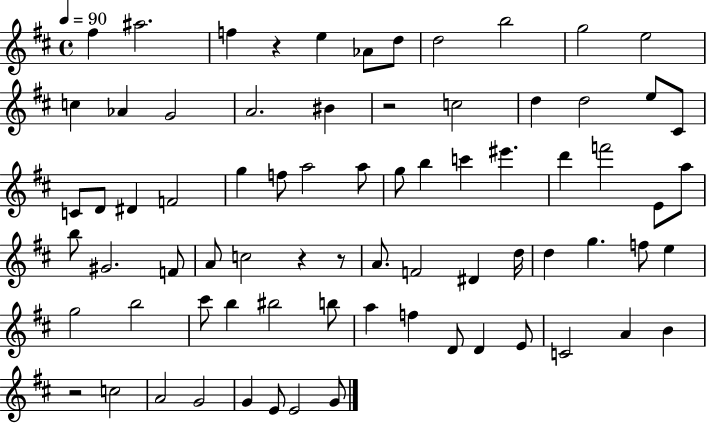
{
  \clef treble
  \time 4/4
  \defaultTimeSignature
  \key d \major
  \tempo 4 = 90
  fis''4 ais''2. | f''4 r4 e''4 aes'8 d''8 | d''2 b''2 | g''2 e''2 | \break c''4 aes'4 g'2 | a'2. bis'4 | r2 c''2 | d''4 d''2 e''8 cis'8 | \break c'8 d'8 dis'4 f'2 | g''4 f''8 a''2 a''8 | g''8 b''4 c'''4 eis'''4. | d'''4 f'''2 e'8 a''8 | \break b''8 gis'2. f'8 | a'8 c''2 r4 r8 | a'8. f'2 dis'4 d''16 | d''4 g''4. f''8 e''4 | \break g''2 b''2 | cis'''8 b''4 bis''2 b''8 | a''4 f''4 d'8 d'4 e'8 | c'2 a'4 b'4 | \break r2 c''2 | a'2 g'2 | g'4 e'8 e'2 g'8 | \bar "|."
}